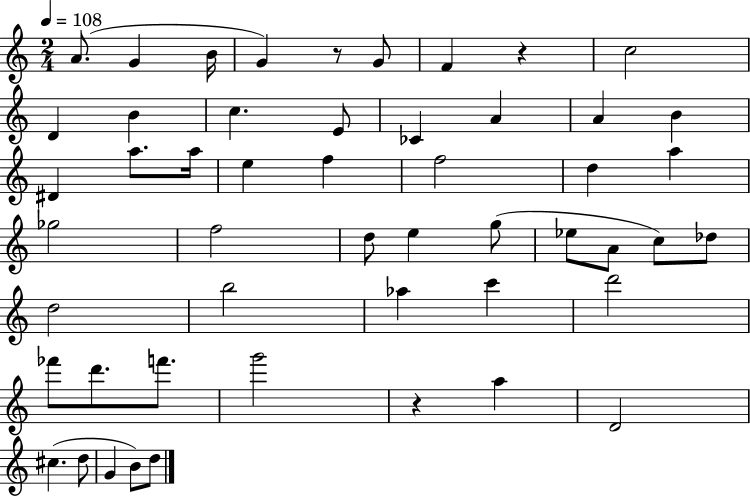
A4/e. G4/q B4/s G4/q R/e G4/e F4/q R/q C5/h D4/q B4/q C5/q. E4/e Cb4/q A4/q A4/q B4/q D#4/q A5/e. A5/s E5/q F5/q F5/h D5/q A5/q Gb5/h F5/h D5/e E5/q G5/e Eb5/e A4/e C5/e Db5/e D5/h B5/h Ab5/q C6/q D6/h Fb6/e D6/e. F6/e. G6/h R/q A5/q D4/h C#5/q. D5/e G4/q B4/e D5/e